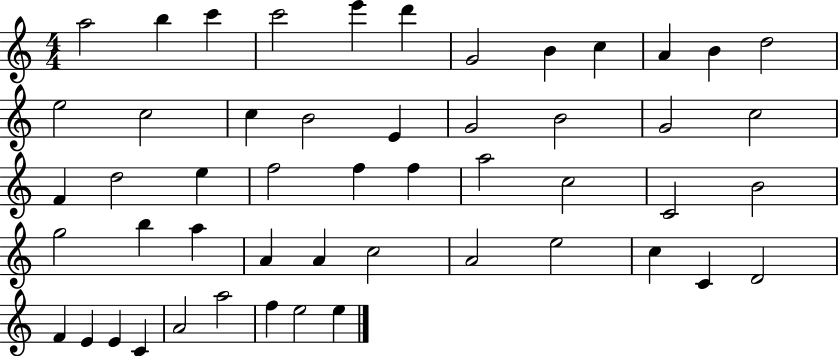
X:1
T:
M:4/4
L:1/8
K:C
a4 b2 c'2 | c'4 e'2 d'2 | G4 B2 c2 | A2 B2 d4 |
e4 c4 | c2 B4 E2 | G4 B4 | G4 c4 |
F2 d4 e2 | f4 f2 f2 | a4 c4 | C4 B4 |
g4 b2 a2 | A2 A2 c4 | A4 e4 | c2 C2 D4 |
F2 E2 E2 C2 | A4 a4 | f2 e4 e2 |]